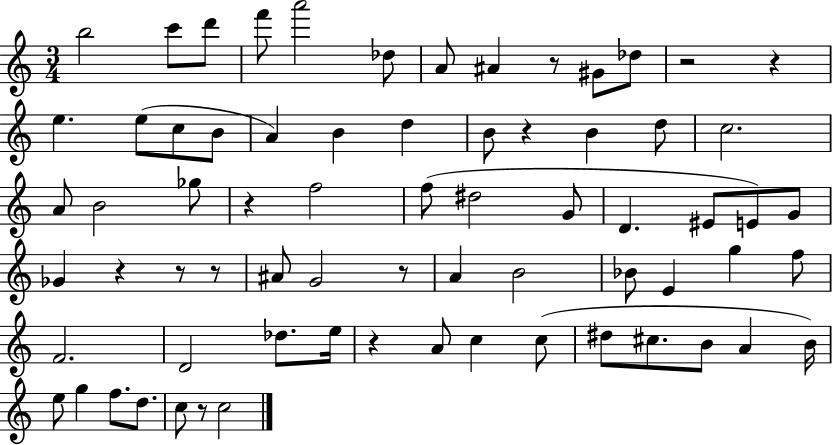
B5/h C6/e D6/e F6/e A6/h Db5/e A4/e A#4/q R/e G#4/e Db5/e R/h R/q E5/q. E5/e C5/e B4/e A4/q B4/q D5/q B4/e R/q B4/q D5/e C5/h. A4/e B4/h Gb5/e R/q F5/h F5/e D#5/h G4/e D4/q. E#4/e E4/e G4/e Gb4/q R/q R/e R/e A#4/e G4/h R/e A4/q B4/h Bb4/e E4/q G5/q F5/e F4/h. D4/h Db5/e. E5/s R/q A4/e C5/q C5/e D#5/e C#5/e. B4/e A4/q B4/s E5/e G5/q F5/e. D5/e. C5/e R/e C5/h